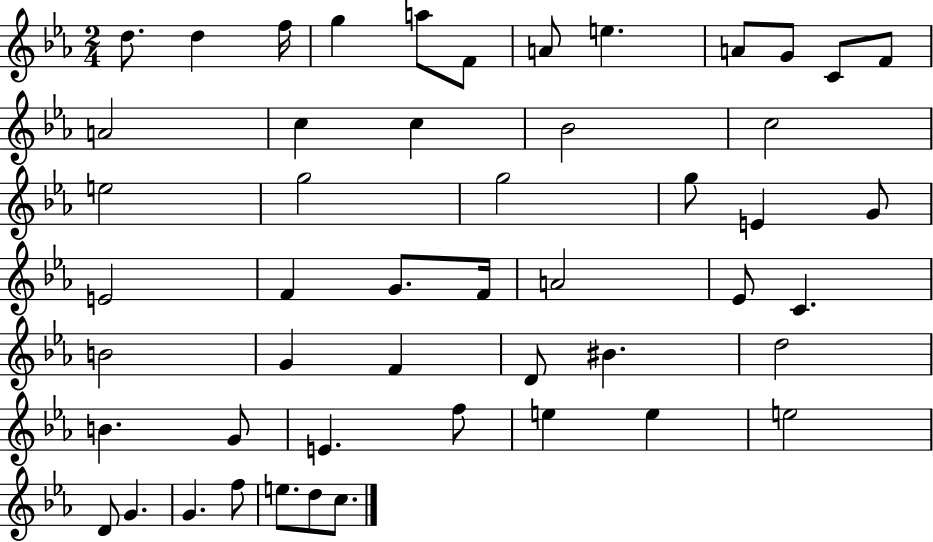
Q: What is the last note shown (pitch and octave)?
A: C5